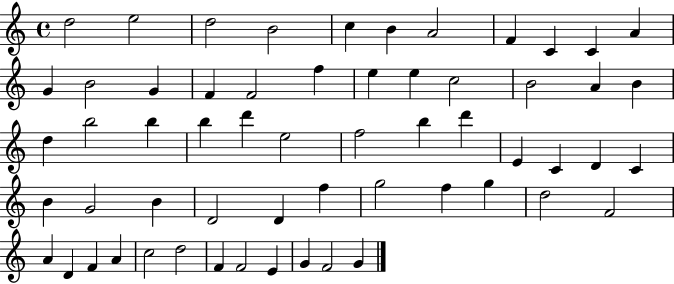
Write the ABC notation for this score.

X:1
T:
M:C
L:1/8
K:C
d4 e4 | d4 B4 | c2 B2 A4 | F2 C2 C2 A2 |
G2 B4 G2 | F2 F4 f2 | e2 e2 c4 | B4 A2 B2 |
d2 b4 b2 | b2 d'2 e4 | f4 b2 d'2 | E2 C2 D2 C2 |
B2 G4 B2 | D4 D2 f2 | g4 f2 g2 | d4 F4 |
A2 D2 F2 A2 | c4 d4 | F2 F4 E2 | G2 F4 G2 |]